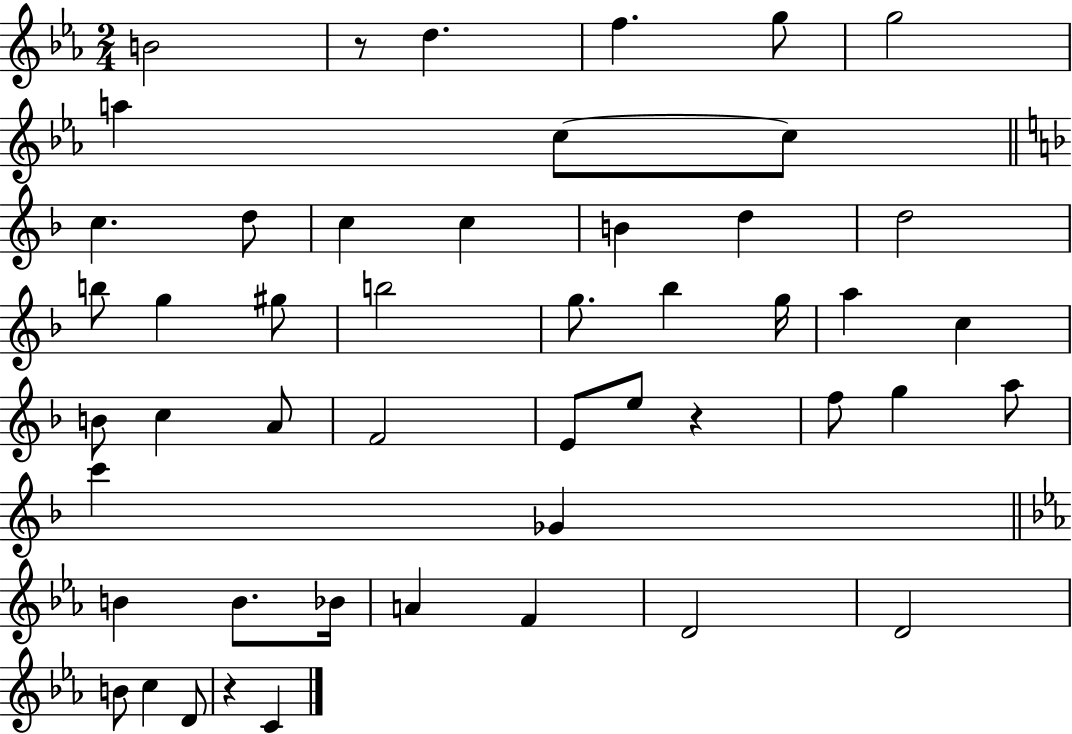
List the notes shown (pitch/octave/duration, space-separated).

B4/h R/e D5/q. F5/q. G5/e G5/h A5/q C5/e C5/e C5/q. D5/e C5/q C5/q B4/q D5/q D5/h B5/e G5/q G#5/e B5/h G5/e. Bb5/q G5/s A5/q C5/q B4/e C5/q A4/e F4/h E4/e E5/e R/q F5/e G5/q A5/e C6/q Gb4/q B4/q B4/e. Bb4/s A4/q F4/q D4/h D4/h B4/e C5/q D4/e R/q C4/q